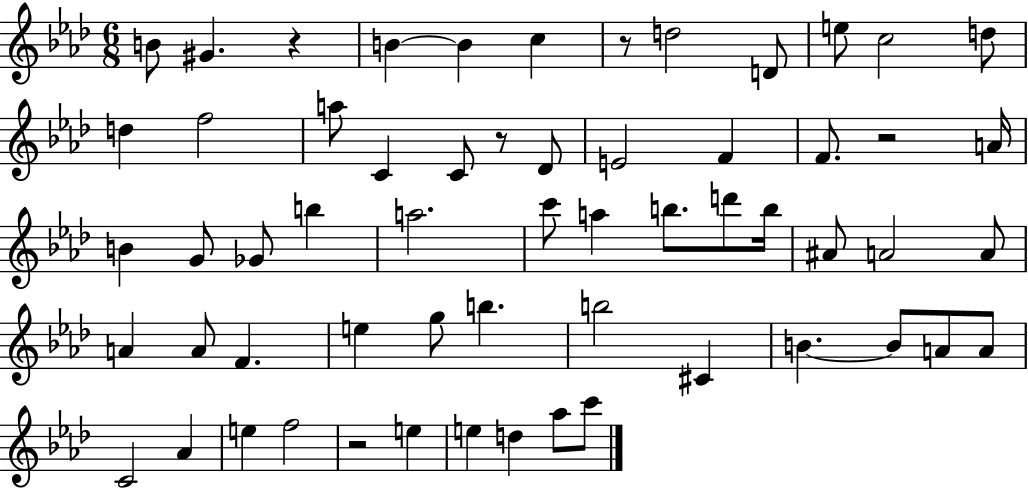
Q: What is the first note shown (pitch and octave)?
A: B4